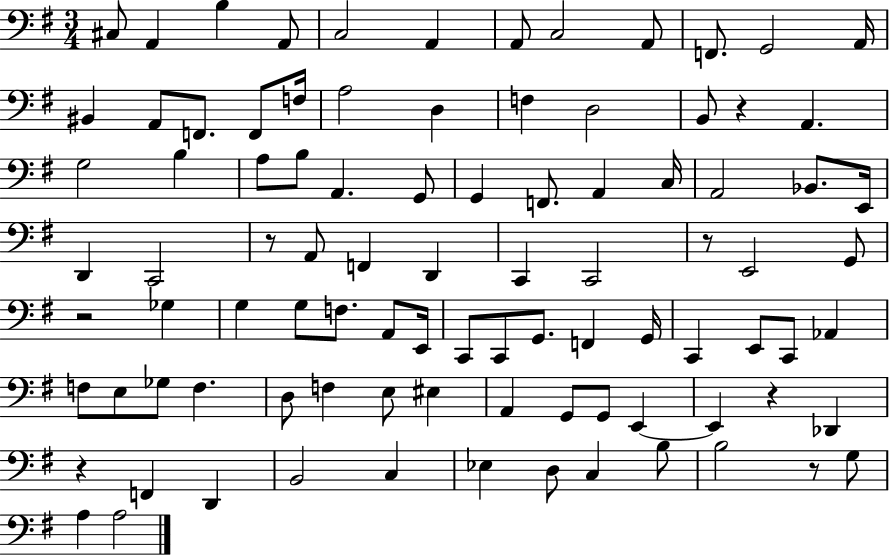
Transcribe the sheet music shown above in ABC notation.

X:1
T:
M:3/4
L:1/8
K:G clef=bass
^C, A,,2 B,2 A,, | C,4 A,,2 | A,, C,4 A,, | =F,,3/2 G,,4 A,,/2 |
^B,,2 A,, =F,,3/2 =F,, =F,/2 | A,4 D,2 | =F,2 D,4 | B,, z2 A,,3 |
G,4 B,2 | A, B, A,,3 G,, | G,,2 =F,,3/2 A,,2 C,/2 | A,,4 _B,,3/2 E,,/2 |
D,,2 C,,4 | z A,, =F,,2 D,,2 | C,,2 C,,4 | z E,,4 G,, |
z4 _G,2 | G,2 G, =F,3/2 A,, E,,/2 | C,, C,, G,,3/2 =F,,2 G,,/2 | C,,2 E,, C,, _A,,2 |
=F, E, _G, =F,3 | D, =F,2 E, ^E,2 | A,,2 G,, G,, E,,2- | E,,2 z2 _D,,2 |
z2 =F,,2 D,,2 | B,,4 C,2 | _E,2 D, C,2 B, | B,4 z G, |
A,2 A,4 |]